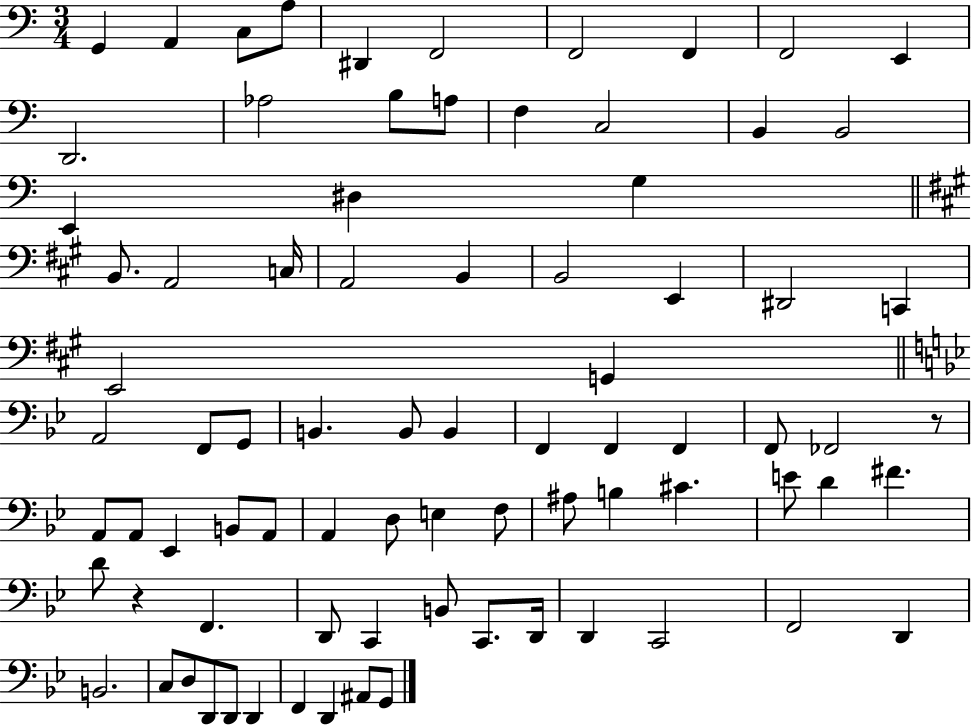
G2/q A2/q C3/e A3/e D#2/q F2/h F2/h F2/q F2/h E2/q D2/h. Ab3/h B3/e A3/e F3/q C3/h B2/q B2/h E2/q D#3/q G3/q B2/e. A2/h C3/s A2/h B2/q B2/h E2/q D#2/h C2/q E2/h G2/q A2/h F2/e G2/e B2/q. B2/e B2/q F2/q F2/q F2/q F2/e Fb2/h R/e A2/e A2/e Eb2/q B2/e A2/e A2/q D3/e E3/q F3/e A#3/e B3/q C#4/q. E4/e D4/q F#4/q. D4/e R/q F2/q. D2/e C2/q B2/e C2/e. D2/s D2/q C2/h F2/h D2/q B2/h. C3/e D3/e D2/e D2/e D2/q F2/q D2/q A#2/e G2/e